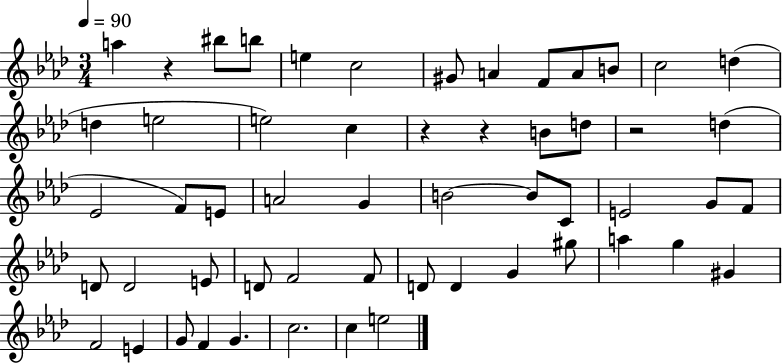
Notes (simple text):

A5/q R/q B#5/e B5/e E5/q C5/h G#4/e A4/q F4/e A4/e B4/e C5/h D5/q D5/q E5/h E5/h C5/q R/q R/q B4/e D5/e R/h D5/q Eb4/h F4/e E4/e A4/h G4/q B4/h B4/e C4/e E4/h G4/e F4/e D4/e D4/h E4/e D4/e F4/h F4/e D4/e D4/q G4/q G#5/e A5/q G5/q G#4/q F4/h E4/q G4/e F4/q G4/q. C5/h. C5/q E5/h